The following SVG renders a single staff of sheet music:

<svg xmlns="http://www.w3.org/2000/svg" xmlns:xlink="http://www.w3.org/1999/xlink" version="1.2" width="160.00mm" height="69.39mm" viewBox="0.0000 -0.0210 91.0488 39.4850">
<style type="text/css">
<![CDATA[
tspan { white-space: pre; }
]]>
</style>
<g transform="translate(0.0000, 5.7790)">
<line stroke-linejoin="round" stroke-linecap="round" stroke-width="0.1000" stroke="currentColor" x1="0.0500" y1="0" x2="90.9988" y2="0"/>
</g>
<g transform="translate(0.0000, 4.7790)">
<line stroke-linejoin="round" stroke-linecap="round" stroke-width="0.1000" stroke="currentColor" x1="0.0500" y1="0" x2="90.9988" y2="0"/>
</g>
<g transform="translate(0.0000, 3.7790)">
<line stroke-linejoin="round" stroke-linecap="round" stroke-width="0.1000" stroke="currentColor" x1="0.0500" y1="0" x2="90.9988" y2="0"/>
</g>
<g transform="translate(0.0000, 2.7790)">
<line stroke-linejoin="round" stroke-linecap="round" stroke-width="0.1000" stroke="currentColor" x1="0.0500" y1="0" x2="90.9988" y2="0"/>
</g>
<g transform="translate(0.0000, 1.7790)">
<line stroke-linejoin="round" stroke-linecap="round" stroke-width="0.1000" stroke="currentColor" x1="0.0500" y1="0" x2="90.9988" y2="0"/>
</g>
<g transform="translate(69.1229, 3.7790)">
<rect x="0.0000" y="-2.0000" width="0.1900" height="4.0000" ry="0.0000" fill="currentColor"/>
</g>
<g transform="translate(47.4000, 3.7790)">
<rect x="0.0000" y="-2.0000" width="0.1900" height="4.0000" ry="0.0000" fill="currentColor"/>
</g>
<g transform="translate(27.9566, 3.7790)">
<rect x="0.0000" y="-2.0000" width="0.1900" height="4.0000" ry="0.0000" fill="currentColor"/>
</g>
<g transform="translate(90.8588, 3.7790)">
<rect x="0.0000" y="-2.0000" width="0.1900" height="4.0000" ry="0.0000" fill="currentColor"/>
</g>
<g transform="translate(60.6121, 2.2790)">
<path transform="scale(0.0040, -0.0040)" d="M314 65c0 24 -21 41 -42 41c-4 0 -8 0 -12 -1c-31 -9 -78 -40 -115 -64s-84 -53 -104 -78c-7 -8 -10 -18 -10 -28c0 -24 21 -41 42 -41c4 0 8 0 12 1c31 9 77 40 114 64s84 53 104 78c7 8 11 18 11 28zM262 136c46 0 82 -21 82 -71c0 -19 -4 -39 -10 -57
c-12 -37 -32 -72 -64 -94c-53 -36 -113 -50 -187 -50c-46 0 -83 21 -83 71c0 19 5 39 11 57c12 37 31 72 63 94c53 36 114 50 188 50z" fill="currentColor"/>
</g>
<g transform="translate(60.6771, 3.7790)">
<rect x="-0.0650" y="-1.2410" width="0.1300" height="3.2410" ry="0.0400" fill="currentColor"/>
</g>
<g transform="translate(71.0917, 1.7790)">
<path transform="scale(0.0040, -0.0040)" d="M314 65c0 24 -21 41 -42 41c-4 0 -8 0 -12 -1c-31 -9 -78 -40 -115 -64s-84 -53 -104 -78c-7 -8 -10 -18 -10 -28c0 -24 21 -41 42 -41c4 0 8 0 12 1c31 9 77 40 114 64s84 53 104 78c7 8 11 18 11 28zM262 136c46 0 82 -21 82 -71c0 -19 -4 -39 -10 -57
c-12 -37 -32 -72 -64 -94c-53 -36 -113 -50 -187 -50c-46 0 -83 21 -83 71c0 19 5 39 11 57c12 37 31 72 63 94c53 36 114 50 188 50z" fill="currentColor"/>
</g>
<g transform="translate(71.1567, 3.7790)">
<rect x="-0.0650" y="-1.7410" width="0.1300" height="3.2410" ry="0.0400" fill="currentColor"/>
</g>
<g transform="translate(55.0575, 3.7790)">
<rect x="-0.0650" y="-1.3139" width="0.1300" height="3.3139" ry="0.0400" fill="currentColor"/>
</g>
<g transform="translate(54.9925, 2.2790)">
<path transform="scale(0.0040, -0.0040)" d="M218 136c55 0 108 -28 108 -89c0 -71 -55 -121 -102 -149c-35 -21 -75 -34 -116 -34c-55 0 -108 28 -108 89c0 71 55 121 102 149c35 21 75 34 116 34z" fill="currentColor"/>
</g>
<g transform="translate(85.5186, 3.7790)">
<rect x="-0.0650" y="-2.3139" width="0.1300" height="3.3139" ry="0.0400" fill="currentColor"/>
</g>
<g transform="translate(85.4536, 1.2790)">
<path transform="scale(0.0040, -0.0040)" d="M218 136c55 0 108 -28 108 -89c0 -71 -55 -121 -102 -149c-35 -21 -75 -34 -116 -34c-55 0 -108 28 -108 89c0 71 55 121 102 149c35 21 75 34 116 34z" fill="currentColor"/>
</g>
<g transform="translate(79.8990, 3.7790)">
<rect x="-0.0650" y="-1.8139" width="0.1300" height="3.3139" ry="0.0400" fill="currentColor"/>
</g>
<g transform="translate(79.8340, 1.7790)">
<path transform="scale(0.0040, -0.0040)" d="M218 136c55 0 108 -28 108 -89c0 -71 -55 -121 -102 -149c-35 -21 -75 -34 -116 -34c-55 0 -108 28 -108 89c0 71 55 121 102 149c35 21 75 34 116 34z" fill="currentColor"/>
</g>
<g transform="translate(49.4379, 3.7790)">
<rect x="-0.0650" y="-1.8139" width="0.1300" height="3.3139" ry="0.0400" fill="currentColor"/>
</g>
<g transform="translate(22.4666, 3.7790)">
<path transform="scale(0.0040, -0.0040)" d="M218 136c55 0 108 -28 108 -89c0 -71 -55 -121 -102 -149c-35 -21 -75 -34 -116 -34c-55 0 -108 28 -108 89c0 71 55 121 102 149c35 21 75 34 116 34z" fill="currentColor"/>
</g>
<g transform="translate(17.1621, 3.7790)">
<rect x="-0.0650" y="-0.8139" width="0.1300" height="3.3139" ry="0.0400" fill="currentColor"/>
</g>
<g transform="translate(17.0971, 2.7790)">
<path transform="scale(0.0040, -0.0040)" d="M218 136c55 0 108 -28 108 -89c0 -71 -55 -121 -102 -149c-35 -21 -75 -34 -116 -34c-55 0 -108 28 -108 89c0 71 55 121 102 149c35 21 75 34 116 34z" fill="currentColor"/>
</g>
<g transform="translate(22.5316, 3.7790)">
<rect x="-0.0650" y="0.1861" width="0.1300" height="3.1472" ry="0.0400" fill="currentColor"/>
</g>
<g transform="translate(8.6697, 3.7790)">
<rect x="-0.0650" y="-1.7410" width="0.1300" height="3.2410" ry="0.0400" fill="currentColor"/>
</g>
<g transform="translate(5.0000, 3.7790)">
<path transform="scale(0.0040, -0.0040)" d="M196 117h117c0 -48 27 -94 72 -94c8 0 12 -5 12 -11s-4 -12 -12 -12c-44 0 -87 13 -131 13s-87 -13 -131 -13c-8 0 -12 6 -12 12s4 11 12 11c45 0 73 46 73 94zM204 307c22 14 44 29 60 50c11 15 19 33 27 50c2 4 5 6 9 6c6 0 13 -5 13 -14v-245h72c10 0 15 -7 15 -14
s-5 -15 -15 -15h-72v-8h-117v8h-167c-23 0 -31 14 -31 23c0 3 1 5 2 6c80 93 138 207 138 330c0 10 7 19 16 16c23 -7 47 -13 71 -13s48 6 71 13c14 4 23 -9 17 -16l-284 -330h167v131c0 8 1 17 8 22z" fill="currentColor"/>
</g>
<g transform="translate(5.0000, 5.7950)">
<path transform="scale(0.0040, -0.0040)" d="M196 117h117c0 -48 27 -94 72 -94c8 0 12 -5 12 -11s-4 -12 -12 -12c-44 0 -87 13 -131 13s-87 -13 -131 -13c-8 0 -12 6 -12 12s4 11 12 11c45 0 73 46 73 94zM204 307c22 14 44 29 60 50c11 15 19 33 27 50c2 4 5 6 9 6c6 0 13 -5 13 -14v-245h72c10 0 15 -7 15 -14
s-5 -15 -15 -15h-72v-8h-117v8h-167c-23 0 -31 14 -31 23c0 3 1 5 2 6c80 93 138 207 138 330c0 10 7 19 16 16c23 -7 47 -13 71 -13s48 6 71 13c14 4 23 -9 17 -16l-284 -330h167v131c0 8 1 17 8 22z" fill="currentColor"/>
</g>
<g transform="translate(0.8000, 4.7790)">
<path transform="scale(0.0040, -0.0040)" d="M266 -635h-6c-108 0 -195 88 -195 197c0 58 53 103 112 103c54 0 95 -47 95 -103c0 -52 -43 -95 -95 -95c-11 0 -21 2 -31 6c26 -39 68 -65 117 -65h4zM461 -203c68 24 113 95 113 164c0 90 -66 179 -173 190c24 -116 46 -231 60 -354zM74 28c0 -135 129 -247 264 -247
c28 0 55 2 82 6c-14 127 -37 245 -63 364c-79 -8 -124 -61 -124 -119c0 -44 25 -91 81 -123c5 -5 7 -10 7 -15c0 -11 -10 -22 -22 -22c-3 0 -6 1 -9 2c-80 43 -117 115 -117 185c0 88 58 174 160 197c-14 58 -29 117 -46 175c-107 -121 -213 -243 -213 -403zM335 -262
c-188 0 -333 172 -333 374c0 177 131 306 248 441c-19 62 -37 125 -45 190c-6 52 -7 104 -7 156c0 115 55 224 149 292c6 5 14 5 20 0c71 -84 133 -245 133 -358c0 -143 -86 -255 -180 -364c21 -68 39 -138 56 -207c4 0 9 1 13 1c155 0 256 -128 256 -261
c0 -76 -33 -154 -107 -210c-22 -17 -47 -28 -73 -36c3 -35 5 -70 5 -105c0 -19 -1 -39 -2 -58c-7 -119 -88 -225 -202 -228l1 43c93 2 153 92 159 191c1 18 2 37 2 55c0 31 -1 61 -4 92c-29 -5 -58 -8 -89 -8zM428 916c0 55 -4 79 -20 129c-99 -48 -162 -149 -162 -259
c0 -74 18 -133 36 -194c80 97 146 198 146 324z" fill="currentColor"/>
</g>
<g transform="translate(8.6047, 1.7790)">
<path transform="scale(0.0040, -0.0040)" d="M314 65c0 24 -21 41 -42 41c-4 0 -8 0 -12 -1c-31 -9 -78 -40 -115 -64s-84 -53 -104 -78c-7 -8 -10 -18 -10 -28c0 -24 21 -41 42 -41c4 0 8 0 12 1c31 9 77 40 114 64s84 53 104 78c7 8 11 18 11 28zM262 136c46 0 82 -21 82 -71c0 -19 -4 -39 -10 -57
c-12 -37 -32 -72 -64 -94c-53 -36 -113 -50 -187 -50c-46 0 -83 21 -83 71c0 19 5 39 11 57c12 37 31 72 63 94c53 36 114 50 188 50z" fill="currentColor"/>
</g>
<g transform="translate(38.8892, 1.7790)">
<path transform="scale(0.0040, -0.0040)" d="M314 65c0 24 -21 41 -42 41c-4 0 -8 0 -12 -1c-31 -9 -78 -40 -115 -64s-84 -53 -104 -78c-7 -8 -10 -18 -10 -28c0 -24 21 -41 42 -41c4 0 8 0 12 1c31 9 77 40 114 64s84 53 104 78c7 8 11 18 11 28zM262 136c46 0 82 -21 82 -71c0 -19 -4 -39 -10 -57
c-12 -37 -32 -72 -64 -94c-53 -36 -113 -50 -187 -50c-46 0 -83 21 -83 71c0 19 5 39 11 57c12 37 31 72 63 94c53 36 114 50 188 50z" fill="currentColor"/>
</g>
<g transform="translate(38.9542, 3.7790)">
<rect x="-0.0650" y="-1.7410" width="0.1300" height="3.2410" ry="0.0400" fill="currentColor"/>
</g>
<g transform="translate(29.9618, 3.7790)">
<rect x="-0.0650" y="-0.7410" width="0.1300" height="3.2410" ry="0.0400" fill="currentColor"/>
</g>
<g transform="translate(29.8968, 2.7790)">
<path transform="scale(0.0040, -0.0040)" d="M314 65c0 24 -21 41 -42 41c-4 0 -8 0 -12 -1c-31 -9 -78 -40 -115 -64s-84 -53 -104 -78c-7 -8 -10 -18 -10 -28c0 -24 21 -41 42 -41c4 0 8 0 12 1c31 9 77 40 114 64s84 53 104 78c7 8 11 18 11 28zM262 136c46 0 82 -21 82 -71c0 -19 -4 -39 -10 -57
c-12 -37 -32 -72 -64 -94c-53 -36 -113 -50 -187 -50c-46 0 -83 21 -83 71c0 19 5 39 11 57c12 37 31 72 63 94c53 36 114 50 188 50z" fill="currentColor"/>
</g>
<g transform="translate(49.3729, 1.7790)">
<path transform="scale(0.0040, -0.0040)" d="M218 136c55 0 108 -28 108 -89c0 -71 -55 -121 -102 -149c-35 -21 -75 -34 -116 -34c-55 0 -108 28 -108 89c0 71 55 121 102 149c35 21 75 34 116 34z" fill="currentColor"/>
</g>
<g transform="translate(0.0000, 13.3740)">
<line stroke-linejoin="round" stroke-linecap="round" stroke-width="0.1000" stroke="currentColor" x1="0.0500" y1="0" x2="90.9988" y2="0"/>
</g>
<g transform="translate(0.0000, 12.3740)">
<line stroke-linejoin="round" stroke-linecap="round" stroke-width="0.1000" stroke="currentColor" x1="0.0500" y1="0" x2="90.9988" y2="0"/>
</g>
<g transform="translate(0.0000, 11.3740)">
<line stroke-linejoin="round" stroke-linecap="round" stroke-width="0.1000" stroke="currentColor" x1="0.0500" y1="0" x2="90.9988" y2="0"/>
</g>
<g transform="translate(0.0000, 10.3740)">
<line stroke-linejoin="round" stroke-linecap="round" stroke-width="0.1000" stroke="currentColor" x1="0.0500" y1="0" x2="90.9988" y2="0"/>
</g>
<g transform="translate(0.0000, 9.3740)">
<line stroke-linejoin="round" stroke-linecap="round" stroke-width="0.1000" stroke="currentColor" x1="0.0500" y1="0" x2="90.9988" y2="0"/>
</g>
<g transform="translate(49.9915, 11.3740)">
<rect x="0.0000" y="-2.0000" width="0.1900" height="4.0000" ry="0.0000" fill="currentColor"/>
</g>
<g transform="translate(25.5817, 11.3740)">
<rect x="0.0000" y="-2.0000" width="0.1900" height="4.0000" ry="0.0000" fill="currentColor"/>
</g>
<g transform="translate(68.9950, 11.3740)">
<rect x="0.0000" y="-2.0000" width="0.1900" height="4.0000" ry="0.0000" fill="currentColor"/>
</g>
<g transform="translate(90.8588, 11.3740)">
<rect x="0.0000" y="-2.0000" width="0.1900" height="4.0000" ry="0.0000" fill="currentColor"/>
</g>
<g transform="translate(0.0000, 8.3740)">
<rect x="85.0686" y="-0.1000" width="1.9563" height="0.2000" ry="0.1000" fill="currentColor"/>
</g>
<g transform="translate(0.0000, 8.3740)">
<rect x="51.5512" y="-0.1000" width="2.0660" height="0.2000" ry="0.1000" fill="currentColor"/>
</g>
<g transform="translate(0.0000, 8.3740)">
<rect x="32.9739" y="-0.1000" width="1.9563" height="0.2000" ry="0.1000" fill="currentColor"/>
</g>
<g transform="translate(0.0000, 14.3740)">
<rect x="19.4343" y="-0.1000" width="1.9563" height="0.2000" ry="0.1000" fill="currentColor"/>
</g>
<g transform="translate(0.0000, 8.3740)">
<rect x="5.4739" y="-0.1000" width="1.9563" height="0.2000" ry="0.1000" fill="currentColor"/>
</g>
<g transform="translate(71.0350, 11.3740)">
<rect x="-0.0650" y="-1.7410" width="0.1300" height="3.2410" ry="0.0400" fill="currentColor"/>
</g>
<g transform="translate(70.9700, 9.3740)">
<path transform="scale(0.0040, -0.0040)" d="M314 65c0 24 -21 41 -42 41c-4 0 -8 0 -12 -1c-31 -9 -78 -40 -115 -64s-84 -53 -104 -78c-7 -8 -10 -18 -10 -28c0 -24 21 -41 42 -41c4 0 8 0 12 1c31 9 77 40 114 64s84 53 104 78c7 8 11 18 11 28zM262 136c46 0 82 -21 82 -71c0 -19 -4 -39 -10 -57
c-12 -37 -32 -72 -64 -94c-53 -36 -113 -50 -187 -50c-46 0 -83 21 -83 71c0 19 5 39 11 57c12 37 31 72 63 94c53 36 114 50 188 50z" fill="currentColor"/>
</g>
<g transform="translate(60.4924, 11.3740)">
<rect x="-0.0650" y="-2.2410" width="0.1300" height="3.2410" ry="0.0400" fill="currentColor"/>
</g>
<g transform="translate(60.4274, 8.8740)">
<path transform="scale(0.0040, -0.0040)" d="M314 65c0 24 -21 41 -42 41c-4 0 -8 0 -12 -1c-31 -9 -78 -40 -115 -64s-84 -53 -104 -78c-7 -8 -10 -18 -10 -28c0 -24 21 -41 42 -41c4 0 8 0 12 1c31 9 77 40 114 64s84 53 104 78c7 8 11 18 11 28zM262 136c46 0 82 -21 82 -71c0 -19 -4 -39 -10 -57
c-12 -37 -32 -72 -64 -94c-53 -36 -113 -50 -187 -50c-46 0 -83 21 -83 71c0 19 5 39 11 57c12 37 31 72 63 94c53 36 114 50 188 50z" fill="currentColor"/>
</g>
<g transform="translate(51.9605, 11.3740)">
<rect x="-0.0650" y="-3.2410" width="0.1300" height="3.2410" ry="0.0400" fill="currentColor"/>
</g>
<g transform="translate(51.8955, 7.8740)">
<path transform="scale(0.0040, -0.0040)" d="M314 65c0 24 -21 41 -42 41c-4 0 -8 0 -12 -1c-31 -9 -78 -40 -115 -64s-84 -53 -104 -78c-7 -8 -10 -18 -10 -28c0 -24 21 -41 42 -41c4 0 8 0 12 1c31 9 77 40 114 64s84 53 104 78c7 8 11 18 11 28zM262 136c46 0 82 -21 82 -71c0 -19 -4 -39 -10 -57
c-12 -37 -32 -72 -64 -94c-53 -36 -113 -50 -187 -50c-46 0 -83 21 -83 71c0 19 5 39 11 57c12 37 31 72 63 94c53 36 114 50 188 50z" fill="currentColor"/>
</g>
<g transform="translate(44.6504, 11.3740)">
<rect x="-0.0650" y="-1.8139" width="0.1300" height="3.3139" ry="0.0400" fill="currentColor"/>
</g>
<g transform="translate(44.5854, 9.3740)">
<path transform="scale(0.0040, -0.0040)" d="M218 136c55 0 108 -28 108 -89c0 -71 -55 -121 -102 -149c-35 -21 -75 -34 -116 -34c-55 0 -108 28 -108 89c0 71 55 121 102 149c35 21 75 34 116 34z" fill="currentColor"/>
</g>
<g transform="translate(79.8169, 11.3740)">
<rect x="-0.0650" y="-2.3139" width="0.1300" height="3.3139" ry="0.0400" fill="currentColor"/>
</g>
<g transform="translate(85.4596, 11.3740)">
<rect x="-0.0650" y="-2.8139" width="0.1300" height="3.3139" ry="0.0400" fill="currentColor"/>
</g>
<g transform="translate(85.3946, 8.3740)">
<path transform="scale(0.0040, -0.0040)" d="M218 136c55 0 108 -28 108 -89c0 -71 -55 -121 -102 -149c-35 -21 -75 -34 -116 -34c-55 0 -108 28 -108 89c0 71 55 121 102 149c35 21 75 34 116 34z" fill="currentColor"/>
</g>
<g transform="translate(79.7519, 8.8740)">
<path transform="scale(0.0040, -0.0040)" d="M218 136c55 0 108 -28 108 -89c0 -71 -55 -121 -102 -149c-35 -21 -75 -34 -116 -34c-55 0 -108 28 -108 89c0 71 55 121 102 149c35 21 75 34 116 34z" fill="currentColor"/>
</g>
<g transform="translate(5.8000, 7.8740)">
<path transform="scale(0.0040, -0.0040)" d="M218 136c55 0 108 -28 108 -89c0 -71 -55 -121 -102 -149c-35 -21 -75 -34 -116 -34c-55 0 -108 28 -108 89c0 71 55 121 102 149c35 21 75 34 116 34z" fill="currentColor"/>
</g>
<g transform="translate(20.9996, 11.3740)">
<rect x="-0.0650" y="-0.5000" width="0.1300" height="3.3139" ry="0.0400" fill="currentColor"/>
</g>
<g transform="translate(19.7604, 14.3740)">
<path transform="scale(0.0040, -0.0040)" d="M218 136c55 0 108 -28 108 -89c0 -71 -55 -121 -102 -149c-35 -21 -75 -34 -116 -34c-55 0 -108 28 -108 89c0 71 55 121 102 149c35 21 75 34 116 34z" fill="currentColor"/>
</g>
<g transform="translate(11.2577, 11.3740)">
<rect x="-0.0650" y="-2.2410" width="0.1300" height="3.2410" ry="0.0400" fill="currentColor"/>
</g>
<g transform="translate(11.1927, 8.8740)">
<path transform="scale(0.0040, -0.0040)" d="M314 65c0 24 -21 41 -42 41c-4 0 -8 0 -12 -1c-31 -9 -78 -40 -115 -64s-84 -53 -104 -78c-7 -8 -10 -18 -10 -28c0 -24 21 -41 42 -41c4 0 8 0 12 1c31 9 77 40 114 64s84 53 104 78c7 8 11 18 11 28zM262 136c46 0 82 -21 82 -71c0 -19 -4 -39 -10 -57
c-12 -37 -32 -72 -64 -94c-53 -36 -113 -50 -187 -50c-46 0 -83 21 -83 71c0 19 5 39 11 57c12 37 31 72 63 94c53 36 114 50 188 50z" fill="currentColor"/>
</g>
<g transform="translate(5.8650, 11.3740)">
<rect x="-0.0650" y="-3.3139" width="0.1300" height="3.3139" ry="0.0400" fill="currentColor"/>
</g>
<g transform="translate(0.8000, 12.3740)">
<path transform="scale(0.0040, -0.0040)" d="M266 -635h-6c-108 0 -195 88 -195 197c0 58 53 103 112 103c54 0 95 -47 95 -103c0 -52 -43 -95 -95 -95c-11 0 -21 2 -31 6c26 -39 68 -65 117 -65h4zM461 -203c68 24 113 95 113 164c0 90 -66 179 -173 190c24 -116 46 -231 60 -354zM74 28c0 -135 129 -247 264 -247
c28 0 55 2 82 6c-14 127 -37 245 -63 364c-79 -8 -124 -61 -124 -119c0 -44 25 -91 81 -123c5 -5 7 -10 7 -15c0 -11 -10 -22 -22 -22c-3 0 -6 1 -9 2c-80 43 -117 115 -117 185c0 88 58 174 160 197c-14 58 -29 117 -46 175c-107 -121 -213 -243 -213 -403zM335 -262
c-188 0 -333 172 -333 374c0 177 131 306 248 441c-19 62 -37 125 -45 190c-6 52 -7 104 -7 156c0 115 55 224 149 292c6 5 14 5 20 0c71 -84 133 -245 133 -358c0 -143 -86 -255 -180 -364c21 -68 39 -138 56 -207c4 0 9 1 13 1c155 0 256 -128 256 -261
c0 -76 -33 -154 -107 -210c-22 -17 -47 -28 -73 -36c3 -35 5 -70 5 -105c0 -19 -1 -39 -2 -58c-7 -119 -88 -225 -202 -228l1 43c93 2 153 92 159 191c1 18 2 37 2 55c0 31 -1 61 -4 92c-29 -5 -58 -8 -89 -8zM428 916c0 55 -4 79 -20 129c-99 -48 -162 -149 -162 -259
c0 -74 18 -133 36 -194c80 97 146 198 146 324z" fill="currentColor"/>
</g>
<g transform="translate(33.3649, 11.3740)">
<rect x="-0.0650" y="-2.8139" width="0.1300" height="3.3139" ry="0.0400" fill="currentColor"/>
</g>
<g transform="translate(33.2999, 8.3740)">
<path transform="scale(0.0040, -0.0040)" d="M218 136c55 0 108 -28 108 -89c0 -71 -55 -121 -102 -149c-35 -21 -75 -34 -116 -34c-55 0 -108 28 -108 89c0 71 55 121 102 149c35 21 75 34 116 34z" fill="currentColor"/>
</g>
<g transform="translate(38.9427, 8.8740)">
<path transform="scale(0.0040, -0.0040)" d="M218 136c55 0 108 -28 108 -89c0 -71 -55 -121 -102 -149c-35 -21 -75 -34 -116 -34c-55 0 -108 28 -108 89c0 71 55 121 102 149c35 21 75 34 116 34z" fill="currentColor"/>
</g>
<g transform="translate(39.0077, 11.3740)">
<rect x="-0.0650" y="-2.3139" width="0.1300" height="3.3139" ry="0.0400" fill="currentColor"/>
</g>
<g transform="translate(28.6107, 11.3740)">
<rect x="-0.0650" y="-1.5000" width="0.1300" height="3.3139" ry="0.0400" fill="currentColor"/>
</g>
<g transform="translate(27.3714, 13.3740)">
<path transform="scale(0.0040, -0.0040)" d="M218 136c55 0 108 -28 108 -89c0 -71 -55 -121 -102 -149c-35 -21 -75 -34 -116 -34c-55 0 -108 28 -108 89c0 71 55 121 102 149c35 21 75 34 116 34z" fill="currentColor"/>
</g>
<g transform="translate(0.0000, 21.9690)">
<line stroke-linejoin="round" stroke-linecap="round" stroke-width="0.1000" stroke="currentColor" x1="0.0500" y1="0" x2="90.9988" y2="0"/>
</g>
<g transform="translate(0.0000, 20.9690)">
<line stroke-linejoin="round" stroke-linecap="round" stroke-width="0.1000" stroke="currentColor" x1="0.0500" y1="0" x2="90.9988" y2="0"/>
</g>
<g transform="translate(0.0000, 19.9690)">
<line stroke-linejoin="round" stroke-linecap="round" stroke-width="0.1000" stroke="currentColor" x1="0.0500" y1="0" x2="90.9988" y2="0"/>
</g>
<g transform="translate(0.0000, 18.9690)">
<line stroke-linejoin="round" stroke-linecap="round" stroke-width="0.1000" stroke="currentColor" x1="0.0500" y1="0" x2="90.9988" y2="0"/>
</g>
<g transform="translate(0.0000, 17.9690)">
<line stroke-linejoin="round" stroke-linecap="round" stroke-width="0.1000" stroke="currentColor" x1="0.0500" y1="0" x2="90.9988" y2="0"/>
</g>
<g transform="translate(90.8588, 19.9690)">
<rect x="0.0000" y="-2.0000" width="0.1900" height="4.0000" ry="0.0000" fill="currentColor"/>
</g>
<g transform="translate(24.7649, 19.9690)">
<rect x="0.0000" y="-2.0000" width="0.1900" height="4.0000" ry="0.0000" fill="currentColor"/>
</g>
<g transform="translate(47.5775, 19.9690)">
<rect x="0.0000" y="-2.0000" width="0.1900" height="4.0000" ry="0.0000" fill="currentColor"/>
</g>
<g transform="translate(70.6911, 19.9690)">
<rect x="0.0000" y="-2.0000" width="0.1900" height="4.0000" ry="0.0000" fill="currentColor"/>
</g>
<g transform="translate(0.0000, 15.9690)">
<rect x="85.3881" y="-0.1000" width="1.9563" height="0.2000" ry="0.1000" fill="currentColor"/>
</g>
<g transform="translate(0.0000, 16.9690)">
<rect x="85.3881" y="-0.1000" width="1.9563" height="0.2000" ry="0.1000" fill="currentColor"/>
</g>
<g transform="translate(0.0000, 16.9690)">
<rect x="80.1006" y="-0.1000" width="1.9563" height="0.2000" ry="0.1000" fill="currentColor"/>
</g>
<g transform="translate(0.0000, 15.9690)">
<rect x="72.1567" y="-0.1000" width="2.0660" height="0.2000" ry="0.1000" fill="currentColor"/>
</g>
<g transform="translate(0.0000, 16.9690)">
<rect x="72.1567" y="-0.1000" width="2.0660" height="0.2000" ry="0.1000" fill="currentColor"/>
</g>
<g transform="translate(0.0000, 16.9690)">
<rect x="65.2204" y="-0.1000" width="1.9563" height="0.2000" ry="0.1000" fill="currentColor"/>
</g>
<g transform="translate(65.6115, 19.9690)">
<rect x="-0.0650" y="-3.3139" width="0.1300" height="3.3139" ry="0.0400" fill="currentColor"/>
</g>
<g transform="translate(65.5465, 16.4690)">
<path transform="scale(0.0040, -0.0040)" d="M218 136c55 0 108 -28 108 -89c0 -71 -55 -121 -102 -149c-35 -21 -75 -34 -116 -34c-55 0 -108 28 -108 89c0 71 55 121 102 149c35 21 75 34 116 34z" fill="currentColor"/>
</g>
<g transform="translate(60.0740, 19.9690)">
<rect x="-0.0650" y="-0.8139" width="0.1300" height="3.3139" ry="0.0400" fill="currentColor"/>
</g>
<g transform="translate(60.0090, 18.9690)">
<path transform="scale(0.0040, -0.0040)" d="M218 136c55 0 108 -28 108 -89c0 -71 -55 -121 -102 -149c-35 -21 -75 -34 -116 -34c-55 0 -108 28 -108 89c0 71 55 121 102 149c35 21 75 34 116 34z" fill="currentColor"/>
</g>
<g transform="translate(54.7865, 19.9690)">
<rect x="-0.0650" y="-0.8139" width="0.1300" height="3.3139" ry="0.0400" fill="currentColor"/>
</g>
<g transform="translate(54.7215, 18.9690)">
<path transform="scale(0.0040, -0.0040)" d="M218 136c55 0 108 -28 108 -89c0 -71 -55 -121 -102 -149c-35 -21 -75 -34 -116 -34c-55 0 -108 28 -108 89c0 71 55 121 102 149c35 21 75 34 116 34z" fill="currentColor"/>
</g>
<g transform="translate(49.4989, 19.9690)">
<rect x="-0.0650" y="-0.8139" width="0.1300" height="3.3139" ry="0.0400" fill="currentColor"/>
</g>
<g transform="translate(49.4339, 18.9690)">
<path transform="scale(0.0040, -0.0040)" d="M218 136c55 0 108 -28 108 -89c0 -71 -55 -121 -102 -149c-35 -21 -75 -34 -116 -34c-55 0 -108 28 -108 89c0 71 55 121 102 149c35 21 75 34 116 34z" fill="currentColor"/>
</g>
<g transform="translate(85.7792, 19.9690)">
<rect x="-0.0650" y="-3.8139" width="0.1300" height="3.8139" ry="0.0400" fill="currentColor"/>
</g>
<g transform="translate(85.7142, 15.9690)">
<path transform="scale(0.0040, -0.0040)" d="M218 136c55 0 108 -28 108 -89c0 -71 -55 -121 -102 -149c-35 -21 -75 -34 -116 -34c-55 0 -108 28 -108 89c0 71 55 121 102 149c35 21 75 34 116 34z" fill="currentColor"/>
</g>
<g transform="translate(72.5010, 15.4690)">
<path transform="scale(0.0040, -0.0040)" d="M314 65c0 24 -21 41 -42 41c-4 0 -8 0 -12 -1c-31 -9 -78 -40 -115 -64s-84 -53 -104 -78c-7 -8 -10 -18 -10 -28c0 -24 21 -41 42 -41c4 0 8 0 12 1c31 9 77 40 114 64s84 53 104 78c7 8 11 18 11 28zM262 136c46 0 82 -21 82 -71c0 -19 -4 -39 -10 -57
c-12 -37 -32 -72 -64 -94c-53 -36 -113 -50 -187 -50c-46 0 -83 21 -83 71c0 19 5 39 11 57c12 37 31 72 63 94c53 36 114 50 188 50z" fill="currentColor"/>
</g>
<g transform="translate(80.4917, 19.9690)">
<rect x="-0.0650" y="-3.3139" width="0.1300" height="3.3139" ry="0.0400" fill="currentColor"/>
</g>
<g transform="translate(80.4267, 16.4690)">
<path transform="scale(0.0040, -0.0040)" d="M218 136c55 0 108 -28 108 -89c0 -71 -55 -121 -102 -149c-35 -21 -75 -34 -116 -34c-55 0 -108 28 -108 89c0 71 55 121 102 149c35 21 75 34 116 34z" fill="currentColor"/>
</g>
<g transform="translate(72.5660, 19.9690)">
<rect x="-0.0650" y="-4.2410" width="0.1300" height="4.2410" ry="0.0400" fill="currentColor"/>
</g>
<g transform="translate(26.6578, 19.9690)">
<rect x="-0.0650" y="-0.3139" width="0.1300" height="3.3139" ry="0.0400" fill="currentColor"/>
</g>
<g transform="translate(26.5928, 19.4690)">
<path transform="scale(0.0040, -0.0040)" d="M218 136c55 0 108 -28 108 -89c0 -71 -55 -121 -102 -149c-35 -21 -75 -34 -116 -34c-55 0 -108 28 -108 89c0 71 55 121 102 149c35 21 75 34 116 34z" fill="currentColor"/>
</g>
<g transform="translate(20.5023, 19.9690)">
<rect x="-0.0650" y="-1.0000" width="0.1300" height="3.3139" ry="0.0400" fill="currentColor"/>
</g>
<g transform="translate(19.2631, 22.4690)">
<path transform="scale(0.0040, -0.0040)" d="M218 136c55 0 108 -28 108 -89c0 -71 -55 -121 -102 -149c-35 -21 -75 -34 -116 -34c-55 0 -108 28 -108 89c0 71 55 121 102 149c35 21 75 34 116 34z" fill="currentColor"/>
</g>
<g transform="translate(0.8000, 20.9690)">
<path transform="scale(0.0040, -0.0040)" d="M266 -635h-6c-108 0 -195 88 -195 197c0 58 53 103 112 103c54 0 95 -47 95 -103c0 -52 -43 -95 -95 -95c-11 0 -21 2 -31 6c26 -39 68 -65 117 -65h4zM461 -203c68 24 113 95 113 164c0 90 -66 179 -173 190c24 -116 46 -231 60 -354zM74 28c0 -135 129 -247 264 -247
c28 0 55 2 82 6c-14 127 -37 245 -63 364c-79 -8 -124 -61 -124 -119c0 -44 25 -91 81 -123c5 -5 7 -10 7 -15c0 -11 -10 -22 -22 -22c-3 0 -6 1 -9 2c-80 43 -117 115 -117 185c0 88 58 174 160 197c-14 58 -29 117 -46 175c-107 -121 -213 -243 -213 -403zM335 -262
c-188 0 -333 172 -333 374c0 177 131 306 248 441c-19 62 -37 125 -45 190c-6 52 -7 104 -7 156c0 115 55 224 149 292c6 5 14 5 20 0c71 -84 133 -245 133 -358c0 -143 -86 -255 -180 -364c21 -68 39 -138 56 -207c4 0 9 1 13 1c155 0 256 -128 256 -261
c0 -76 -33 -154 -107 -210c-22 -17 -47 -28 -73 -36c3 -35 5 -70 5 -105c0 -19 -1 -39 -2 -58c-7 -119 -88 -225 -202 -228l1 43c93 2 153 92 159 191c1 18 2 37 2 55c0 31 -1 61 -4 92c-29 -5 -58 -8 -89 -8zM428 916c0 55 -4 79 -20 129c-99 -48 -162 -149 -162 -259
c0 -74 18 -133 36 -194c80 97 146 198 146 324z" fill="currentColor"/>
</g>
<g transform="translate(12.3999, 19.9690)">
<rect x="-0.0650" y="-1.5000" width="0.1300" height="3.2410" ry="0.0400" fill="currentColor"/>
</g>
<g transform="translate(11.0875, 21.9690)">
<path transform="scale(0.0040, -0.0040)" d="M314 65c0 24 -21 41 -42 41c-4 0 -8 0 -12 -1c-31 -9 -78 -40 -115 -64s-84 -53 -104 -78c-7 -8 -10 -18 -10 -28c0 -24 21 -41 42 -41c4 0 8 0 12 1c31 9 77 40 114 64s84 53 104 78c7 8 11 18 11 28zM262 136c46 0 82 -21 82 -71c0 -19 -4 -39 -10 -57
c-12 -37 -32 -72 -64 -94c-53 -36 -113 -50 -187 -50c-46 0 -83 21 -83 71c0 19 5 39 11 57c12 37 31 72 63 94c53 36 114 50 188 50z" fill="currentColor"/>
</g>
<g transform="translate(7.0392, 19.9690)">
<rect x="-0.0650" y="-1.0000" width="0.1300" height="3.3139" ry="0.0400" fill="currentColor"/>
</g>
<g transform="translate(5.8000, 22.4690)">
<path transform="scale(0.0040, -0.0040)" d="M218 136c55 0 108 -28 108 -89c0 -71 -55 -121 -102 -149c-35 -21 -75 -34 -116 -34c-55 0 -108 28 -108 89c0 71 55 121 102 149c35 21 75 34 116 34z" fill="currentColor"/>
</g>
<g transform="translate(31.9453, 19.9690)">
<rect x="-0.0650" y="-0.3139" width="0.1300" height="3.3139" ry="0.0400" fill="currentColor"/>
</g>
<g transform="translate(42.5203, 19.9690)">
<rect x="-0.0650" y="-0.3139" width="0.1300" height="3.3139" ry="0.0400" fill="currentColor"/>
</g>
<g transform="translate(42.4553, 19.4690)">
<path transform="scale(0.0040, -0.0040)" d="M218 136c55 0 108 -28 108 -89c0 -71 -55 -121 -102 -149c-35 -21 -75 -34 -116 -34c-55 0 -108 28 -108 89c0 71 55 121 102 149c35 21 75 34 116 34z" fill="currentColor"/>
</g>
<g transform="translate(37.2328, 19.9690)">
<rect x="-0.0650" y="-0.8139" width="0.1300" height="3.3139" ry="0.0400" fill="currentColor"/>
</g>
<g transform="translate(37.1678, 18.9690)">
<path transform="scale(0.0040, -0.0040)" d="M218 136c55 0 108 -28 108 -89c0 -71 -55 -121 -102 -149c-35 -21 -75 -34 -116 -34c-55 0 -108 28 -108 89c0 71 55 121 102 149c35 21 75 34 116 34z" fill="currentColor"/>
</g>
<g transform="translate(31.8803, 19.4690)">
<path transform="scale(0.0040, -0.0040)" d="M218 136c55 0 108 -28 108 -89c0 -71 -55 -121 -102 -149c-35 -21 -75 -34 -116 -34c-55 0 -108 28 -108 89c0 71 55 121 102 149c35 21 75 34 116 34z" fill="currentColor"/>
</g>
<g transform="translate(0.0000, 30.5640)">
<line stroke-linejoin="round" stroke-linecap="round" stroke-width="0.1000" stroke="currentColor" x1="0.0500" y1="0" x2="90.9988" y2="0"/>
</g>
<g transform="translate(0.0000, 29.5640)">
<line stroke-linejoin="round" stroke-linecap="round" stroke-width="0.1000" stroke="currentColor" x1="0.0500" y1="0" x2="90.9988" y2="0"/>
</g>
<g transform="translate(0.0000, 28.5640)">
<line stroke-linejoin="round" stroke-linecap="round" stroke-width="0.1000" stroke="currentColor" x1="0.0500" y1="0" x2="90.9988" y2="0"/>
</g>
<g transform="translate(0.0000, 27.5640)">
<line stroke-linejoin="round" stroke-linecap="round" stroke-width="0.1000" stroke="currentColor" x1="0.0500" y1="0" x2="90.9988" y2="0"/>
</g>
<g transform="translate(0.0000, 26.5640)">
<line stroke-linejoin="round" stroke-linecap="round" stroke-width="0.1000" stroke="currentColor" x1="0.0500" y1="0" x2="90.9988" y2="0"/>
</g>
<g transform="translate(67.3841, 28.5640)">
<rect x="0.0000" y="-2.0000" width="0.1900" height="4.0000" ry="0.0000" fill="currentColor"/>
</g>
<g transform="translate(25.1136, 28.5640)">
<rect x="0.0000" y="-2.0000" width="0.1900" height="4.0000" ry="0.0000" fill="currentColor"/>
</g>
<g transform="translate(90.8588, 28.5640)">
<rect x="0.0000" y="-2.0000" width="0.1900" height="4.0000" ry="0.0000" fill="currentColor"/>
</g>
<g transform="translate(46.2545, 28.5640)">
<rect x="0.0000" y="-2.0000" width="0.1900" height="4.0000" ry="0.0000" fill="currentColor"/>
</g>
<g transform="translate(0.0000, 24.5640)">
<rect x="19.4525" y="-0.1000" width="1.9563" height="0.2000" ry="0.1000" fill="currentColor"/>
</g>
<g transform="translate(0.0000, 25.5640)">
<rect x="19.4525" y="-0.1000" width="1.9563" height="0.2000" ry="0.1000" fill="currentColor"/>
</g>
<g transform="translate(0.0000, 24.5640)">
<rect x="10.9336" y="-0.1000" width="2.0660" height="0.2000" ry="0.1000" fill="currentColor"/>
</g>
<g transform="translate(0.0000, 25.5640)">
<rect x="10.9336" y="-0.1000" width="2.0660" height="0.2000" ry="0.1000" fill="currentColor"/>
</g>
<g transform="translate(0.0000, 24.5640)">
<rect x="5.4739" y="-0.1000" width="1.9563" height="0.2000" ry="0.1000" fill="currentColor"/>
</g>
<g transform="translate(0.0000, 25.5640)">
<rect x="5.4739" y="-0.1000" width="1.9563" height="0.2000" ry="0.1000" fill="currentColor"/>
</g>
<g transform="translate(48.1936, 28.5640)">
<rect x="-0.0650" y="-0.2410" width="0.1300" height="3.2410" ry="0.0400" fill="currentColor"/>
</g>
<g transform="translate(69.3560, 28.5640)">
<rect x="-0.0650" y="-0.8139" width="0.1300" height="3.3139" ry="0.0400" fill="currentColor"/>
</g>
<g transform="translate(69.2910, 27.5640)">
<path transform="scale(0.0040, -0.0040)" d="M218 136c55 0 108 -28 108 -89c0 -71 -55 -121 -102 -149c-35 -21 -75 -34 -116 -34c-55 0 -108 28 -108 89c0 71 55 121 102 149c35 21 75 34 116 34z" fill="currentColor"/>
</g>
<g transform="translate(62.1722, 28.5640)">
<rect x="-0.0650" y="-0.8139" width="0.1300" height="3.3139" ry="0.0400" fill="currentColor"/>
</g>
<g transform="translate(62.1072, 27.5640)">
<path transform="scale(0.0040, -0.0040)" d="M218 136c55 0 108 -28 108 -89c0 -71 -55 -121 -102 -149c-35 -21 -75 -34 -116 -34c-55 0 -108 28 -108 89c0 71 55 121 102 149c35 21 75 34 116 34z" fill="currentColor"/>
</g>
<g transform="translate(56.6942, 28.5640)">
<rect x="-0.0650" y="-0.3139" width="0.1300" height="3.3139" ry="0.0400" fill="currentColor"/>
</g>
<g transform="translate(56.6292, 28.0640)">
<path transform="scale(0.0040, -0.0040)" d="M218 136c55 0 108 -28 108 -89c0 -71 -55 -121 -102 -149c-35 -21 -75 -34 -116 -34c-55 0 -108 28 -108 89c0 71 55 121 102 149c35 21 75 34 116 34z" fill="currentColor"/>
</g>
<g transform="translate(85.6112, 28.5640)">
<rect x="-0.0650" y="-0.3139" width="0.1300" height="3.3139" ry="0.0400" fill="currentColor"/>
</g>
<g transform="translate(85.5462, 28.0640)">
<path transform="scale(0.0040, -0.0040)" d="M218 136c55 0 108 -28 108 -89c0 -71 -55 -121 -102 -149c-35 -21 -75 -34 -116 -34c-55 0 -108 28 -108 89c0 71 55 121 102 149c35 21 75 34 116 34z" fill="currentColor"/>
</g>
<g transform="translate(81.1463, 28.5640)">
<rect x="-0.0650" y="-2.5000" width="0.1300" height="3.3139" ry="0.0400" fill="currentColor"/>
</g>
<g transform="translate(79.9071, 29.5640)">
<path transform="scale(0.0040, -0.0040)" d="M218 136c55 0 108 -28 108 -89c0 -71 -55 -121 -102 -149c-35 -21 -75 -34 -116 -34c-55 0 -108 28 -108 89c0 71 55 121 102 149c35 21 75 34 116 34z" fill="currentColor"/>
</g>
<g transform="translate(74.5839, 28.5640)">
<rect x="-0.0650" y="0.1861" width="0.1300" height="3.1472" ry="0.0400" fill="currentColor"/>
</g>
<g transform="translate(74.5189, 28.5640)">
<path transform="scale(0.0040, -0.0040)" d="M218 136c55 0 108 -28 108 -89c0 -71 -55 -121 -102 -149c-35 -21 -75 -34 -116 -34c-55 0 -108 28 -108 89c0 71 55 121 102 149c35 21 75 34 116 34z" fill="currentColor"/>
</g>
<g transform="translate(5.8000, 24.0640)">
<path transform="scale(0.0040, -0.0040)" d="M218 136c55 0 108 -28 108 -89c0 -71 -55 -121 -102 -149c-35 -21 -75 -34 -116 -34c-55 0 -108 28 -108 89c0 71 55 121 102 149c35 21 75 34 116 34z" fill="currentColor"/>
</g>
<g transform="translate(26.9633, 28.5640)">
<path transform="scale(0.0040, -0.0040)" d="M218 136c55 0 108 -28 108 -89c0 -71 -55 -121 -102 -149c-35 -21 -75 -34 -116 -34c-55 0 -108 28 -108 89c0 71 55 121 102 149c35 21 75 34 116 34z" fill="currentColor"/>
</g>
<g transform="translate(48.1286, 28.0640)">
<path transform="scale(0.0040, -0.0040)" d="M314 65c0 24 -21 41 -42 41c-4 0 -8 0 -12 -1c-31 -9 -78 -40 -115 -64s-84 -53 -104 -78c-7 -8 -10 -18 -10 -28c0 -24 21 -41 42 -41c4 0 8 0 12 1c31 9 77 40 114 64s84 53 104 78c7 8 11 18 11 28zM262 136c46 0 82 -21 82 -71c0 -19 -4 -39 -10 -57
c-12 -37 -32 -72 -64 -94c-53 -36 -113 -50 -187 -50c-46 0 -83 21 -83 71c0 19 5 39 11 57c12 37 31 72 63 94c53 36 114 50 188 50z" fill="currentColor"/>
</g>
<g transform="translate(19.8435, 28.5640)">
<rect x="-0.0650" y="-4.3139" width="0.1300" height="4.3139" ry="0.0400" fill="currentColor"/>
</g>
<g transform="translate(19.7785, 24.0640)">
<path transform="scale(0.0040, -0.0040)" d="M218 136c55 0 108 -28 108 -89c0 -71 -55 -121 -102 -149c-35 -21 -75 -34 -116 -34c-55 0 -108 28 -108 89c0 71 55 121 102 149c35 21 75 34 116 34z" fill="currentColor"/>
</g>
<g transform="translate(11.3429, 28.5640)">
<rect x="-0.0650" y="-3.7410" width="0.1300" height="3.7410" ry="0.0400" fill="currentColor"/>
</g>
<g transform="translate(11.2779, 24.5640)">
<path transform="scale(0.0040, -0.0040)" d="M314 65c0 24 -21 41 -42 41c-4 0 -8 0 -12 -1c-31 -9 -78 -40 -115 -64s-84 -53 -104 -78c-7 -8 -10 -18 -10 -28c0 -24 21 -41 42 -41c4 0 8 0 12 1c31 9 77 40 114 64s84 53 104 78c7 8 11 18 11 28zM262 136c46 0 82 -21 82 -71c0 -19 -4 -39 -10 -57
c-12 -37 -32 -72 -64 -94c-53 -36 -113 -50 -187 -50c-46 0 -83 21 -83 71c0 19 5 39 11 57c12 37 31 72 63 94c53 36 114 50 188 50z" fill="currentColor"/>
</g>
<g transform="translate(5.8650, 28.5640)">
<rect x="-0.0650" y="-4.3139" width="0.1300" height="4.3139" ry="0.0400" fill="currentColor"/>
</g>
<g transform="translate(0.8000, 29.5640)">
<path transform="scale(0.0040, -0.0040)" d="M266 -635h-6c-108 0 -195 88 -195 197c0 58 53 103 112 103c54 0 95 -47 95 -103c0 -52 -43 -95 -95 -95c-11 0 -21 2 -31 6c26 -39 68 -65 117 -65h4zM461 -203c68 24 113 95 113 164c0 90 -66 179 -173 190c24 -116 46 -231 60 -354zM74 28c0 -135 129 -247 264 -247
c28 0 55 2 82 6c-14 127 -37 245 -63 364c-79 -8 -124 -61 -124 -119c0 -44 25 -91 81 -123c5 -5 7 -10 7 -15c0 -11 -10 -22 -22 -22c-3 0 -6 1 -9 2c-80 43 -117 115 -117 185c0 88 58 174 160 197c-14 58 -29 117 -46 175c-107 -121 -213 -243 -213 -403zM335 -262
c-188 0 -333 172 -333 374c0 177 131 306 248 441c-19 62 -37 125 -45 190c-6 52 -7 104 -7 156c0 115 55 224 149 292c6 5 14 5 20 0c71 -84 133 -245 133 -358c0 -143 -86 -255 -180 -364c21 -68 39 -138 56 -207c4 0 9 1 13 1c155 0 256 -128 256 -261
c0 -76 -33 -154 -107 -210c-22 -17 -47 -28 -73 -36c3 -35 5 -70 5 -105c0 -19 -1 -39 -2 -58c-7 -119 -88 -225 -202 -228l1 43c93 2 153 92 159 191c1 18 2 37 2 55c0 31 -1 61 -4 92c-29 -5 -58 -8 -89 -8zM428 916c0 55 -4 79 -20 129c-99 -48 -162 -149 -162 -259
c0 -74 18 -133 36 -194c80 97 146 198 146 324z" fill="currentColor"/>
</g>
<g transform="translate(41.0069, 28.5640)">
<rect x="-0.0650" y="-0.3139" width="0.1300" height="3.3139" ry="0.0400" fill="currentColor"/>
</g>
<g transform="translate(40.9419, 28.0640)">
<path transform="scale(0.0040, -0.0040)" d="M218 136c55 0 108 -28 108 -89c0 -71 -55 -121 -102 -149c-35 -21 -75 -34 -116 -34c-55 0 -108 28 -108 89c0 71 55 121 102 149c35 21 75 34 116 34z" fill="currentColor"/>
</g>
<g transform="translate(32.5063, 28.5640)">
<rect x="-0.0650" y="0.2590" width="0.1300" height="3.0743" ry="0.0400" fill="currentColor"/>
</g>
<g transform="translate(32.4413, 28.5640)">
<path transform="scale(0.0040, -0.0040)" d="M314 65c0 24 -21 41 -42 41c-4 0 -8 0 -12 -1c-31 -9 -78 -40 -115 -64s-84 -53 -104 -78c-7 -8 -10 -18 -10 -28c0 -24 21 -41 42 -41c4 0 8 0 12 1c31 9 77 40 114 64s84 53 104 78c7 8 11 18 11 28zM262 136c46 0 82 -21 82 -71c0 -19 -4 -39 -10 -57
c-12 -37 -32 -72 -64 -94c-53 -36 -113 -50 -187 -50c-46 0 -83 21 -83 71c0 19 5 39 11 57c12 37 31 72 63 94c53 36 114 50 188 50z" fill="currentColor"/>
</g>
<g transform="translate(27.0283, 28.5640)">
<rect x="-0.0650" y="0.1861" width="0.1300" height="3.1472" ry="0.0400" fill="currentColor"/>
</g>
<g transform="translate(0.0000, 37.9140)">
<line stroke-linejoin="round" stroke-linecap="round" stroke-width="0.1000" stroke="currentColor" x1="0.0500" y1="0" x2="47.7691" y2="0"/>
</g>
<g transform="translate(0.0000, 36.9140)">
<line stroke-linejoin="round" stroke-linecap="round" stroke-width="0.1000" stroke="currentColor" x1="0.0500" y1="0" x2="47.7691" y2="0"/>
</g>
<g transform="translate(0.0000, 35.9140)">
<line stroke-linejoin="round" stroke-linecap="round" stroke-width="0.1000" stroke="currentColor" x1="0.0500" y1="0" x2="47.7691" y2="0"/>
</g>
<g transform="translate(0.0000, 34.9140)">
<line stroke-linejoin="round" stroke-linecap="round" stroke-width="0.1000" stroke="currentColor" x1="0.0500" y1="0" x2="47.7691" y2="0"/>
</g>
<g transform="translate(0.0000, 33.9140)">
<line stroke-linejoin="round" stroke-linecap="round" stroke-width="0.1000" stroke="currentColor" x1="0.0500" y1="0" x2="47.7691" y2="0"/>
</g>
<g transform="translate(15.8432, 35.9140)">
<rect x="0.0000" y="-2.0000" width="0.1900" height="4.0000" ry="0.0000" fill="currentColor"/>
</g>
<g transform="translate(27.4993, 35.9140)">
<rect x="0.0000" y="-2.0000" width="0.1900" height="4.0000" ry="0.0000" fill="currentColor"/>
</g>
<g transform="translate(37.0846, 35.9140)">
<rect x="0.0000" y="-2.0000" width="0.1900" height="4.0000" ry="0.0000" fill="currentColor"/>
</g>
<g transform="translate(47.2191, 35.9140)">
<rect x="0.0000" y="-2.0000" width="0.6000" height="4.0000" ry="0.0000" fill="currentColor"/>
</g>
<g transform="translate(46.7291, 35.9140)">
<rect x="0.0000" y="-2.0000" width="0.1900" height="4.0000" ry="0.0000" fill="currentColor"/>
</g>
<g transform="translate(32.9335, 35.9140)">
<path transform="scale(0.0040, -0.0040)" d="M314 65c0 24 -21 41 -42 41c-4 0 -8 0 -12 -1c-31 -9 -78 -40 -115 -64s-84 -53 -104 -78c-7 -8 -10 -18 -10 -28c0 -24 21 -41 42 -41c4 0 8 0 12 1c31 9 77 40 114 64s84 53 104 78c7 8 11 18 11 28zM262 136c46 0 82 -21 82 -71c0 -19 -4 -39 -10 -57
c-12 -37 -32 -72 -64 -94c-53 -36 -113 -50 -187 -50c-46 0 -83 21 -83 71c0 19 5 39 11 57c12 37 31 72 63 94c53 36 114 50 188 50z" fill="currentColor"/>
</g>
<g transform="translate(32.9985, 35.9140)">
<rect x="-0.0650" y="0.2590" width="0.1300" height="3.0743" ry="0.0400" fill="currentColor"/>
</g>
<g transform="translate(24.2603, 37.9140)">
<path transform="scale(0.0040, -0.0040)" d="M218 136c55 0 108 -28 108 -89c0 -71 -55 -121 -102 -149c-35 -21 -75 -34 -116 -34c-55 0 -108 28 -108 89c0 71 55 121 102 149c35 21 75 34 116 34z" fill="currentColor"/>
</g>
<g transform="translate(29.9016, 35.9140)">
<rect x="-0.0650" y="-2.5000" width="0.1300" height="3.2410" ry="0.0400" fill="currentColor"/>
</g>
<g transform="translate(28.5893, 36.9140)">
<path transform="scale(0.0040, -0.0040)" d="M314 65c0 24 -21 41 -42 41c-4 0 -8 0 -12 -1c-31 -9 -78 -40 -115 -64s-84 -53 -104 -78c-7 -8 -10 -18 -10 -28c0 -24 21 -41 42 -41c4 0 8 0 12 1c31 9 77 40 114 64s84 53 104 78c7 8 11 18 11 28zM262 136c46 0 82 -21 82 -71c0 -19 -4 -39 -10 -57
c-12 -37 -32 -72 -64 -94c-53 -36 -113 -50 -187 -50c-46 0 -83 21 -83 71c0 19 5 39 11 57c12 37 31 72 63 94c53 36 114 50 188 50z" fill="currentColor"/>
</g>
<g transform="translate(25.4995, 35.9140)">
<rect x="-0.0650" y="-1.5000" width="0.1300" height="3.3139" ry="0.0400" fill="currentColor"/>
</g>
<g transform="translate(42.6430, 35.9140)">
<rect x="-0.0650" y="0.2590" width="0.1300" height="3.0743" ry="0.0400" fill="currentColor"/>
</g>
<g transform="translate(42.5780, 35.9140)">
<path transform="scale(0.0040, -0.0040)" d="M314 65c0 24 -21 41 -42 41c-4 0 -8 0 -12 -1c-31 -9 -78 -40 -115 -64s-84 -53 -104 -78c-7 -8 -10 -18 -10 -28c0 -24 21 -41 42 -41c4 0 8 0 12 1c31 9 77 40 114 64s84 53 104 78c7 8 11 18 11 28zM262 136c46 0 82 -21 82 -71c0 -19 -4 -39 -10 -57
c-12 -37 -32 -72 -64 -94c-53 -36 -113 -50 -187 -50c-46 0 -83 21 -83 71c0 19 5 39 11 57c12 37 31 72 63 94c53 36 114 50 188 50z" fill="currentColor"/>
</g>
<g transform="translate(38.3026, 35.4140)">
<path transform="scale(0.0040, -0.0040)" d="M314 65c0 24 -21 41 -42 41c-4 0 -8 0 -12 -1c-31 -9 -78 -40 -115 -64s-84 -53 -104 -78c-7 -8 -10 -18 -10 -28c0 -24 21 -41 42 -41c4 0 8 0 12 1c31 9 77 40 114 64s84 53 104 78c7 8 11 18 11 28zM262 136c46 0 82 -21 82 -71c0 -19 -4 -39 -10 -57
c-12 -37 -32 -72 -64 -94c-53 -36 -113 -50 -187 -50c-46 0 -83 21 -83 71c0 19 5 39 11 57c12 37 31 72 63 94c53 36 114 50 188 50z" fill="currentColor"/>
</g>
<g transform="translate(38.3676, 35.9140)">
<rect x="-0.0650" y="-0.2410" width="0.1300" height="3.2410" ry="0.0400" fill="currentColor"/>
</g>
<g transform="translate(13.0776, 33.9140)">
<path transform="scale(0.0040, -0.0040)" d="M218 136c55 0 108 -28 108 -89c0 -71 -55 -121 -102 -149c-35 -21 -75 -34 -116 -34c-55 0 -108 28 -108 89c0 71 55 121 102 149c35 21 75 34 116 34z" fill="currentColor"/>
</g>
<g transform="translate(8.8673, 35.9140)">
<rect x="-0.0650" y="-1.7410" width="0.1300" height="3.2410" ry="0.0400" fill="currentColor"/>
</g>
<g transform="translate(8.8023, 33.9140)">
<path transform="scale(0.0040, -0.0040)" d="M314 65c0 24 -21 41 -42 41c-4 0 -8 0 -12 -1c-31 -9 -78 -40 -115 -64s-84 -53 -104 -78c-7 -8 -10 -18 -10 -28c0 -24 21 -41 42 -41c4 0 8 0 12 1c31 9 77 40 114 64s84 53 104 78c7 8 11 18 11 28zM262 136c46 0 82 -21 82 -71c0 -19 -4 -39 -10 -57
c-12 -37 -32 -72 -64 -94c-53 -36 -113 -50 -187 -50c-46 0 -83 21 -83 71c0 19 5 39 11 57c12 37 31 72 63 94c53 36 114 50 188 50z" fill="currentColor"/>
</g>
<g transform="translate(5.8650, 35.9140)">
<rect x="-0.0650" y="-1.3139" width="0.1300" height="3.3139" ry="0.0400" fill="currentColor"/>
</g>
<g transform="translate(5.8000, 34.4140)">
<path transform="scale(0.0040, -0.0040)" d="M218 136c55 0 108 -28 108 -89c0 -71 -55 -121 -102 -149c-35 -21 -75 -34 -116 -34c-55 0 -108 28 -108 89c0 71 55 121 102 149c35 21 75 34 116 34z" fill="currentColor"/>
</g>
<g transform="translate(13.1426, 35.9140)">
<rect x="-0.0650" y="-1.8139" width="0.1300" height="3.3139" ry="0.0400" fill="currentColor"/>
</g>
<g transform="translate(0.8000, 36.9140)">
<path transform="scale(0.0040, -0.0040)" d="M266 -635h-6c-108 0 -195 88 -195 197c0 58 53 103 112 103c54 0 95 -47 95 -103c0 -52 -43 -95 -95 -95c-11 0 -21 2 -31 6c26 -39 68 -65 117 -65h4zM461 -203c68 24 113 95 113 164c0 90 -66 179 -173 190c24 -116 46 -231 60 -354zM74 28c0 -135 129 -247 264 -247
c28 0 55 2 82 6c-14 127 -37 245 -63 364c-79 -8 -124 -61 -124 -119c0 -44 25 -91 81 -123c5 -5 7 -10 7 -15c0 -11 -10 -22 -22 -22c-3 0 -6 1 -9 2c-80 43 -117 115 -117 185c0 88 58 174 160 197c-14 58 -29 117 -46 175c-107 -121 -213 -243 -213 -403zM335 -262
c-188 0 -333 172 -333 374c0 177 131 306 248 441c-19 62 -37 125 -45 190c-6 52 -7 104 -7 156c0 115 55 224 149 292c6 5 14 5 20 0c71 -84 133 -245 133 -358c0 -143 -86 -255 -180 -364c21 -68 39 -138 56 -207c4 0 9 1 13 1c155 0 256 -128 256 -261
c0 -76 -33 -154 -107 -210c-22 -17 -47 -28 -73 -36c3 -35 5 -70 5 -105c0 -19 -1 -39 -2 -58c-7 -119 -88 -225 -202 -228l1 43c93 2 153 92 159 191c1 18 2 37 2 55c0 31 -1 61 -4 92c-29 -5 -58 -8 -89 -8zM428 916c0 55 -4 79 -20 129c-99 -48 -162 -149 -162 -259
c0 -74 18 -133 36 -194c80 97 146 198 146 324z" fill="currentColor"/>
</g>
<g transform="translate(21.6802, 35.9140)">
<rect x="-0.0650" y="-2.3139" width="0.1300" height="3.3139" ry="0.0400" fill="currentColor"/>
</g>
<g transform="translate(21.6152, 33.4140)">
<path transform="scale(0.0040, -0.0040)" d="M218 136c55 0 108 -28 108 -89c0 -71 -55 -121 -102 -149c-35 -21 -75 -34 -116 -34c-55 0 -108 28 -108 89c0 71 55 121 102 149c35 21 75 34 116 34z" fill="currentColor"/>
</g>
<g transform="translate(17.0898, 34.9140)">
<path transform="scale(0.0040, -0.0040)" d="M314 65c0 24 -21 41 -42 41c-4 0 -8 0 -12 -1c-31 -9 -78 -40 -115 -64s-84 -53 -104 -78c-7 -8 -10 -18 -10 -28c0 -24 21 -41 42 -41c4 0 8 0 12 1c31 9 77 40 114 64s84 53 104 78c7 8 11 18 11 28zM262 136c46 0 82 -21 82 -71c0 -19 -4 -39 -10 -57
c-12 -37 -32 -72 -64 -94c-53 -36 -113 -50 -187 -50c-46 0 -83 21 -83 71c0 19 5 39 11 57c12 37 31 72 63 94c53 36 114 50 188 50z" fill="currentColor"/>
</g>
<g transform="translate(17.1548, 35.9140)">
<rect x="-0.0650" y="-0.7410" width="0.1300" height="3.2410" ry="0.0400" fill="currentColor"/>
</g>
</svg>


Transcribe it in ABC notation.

X:1
T:
M:4/4
L:1/8
K:C
f4 d2 B2 | d4 f4 | f2 e2 e4 | f4 f2 g2 |
b2 g4 C2 | E2 a2 g2 f2 | b4 g4 | f4 g2 a2 |
D2 E4 D2 | c2 c2 d2 c2 | d2 d2 d2 b2 | d'4 b2 c'2 |
d'2 c'4 d'2 | B2 B4 c2 | c4 c2 d2 | d2 B2 G2 c2 |
e2 f4 f2 | d4 g2 E2 | G4 B4 | c4 B4 |]